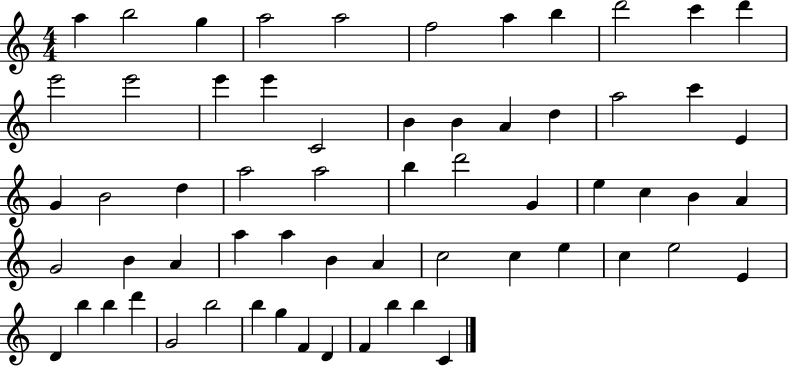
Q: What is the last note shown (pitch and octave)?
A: C4